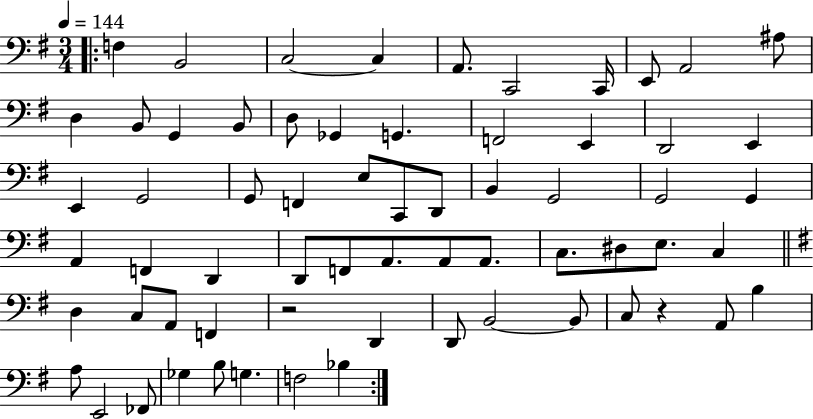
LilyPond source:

{
  \clef bass
  \numericTimeSignature
  \time 3/4
  \key g \major
  \tempo 4 = 144
  \repeat volta 2 { \bar ".|:" f4 b,2 | c2~ c4 | a,8. c,2 c,16 | e,8 a,2 ais8 | \break d4 b,8 g,4 b,8 | d8 ges,4 g,4. | f,2 e,4 | d,2 e,4 | \break e,4 g,2 | g,8 f,4 e8 c,8 d,8 | b,4 g,2 | g,2 g,4 | \break a,4 f,4 d,4 | d,8 f,8 a,8. a,8 a,8. | c8. dis8 e8. c4 | \bar "||" \break \key g \major d4 c8 a,8 f,4 | r2 d,4 | d,8 b,2~ b,8 | c8 r4 a,8 b4 | \break a8 e,2 fes,8 | ges4 b8 g4. | f2 bes4 | }
}